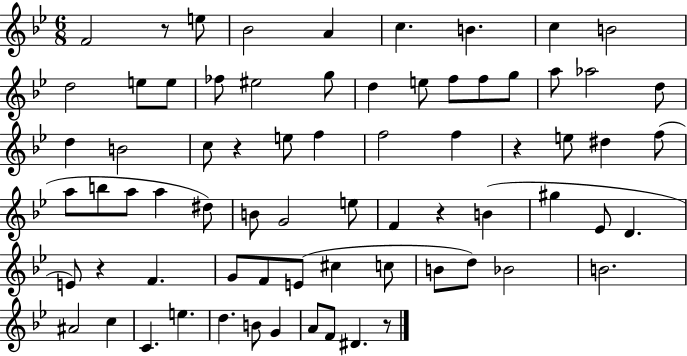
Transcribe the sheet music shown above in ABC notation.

X:1
T:
M:6/8
L:1/8
K:Bb
F4 z =e | B4 A2 | c3 =B3 | c2 =B4 |
d4 =e =e | _f ^e4 g | d2 =e f f g | a _a4 d |
d2 =B4 | c z2 =e f2 | f4 f2 | z2 =e ^d2 (f |
a =b a a2 ^d) | =B G4 =e | F2 z2 (=B2 | ^g2 E D3 |
=E) z2 F3 | G F (=E ^c2 =c | =B d) _B4 | =B6 |
^A4 c2 | C3 =e3 | d3 =B G2 | A F ^D3 z |]